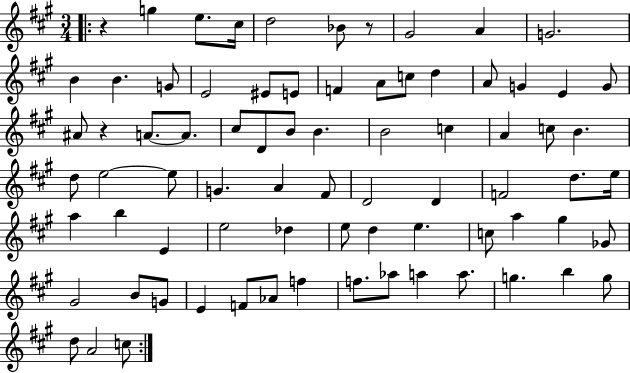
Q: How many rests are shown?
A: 3